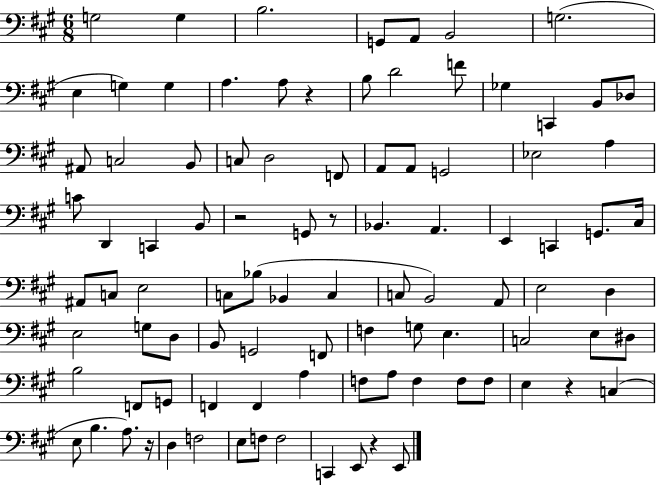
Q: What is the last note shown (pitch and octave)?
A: E2